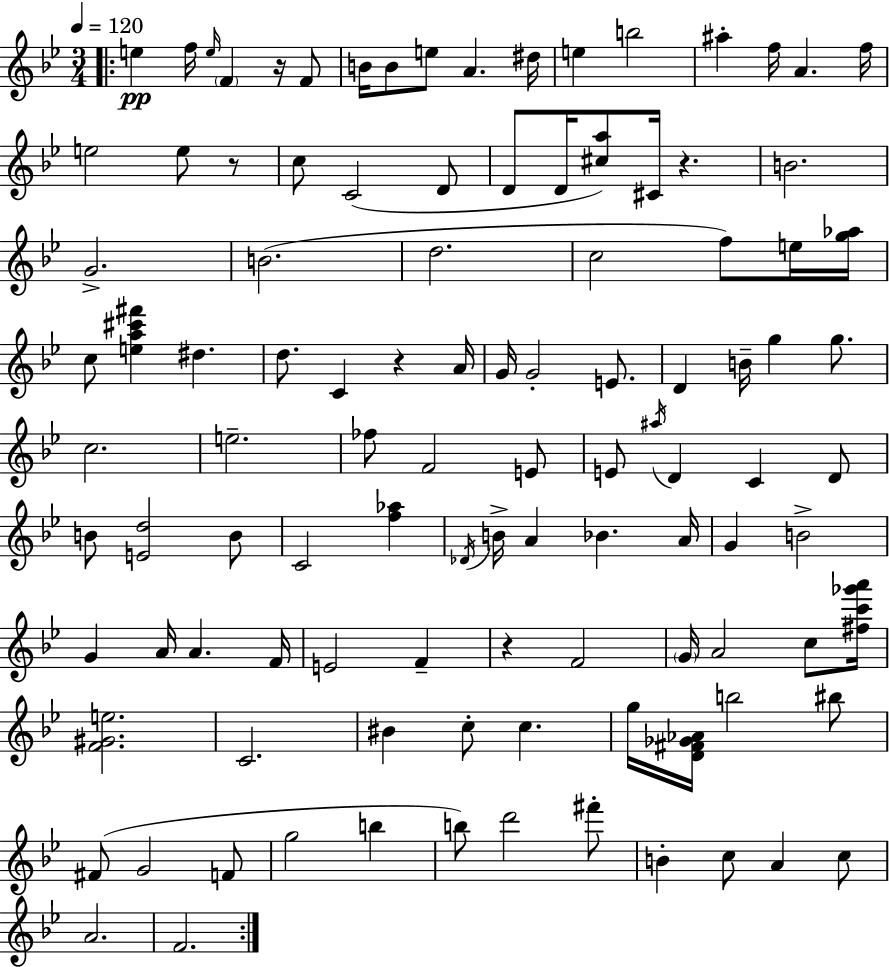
{
  \clef treble
  \numericTimeSignature
  \time 3/4
  \key bes \major
  \tempo 4 = 120
  \repeat volta 2 { \bar ".|:" e''4\pp f''16 \grace { e''16 } \parenthesize f'4 r16 f'8 | b'16 b'8 e''8 a'4. dis''16 | e''4 b''2 | ais''4-. f''16 a'4. f''16 | \break e''2 e''8 r8 | c''8 c'2( d'8 | d'8 d'16 <cis'' a''>8) cis'16 r4. | b'2. | \break g'2.-> | b'2.( | d''2. | c''2 f''8) e''16 <g'' aes''>16 | \break c''8 <e'' a'' cis''' fis'''>4 dis''4. | d''8. c'4 r4 a'16 | g'16 g'2-. e'8. | d'4 b'16-- g''4 g''8. | \break c''2. | e''2.-- | fes''8 f'2 e'8 | e'8 \acciaccatura { ais''16 } d'4 c'4 d'8 | \break b'8 <e' d''>2 b'8 | c'2 <f'' aes''>4 | \acciaccatura { des'16 } b'16-> a'4 bes'4. a'16 | g'4 b'2-> | \break g'4 a'16 a'4. f'16 | e'2 f'4-- | r4 f'2 | \parenthesize g'16 a'2 c''8 <fis'' c''' ges''' a'''>16 | \break <f' gis' e''>2. | c'2. | bis'4 c''8-. c''4. | g''16 <d' fis' ges' aes'>16 b''2 bis''8 | \break fis'8( g'2 f'8 | g''2 b''4 | b''8) d'''2 fis'''8-. | b'4-. c''8 a'4 c''8 | \break a'2. | f'2. | }
}